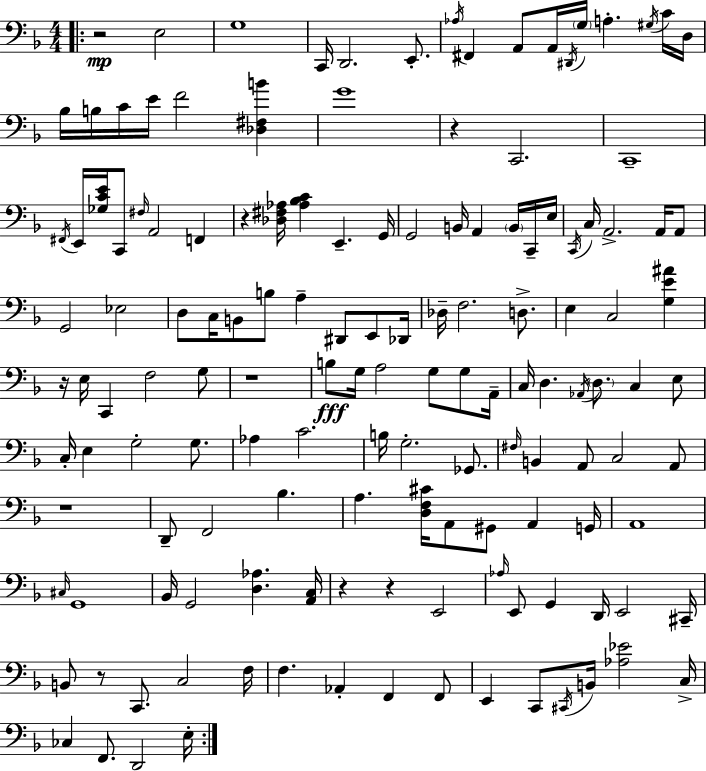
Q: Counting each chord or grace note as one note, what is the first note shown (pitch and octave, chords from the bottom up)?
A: E3